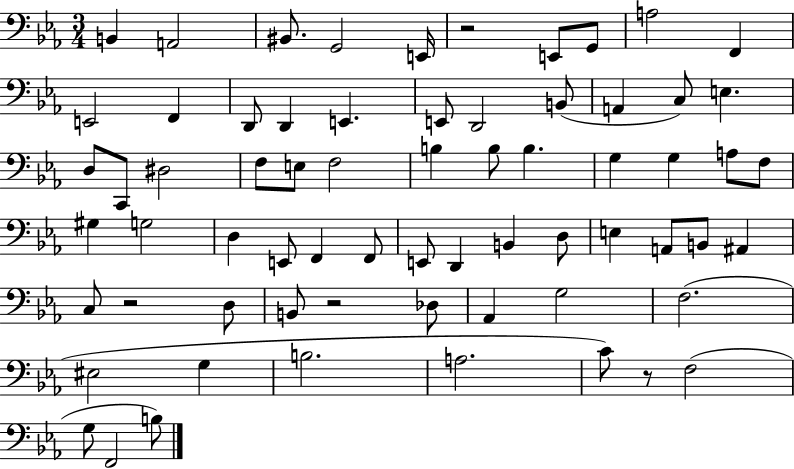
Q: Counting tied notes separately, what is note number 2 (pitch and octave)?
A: A2